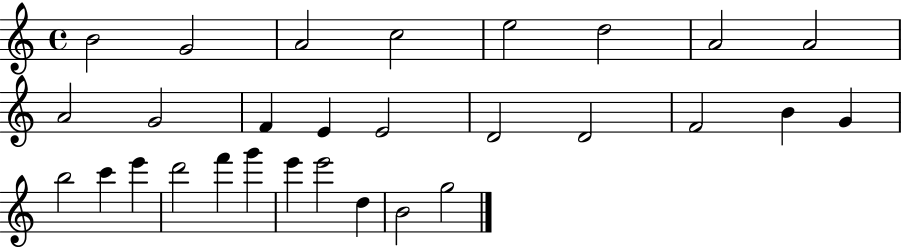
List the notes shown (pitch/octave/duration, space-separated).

B4/h G4/h A4/h C5/h E5/h D5/h A4/h A4/h A4/h G4/h F4/q E4/q E4/h D4/h D4/h F4/h B4/q G4/q B5/h C6/q E6/q D6/h F6/q G6/q E6/q E6/h D5/q B4/h G5/h